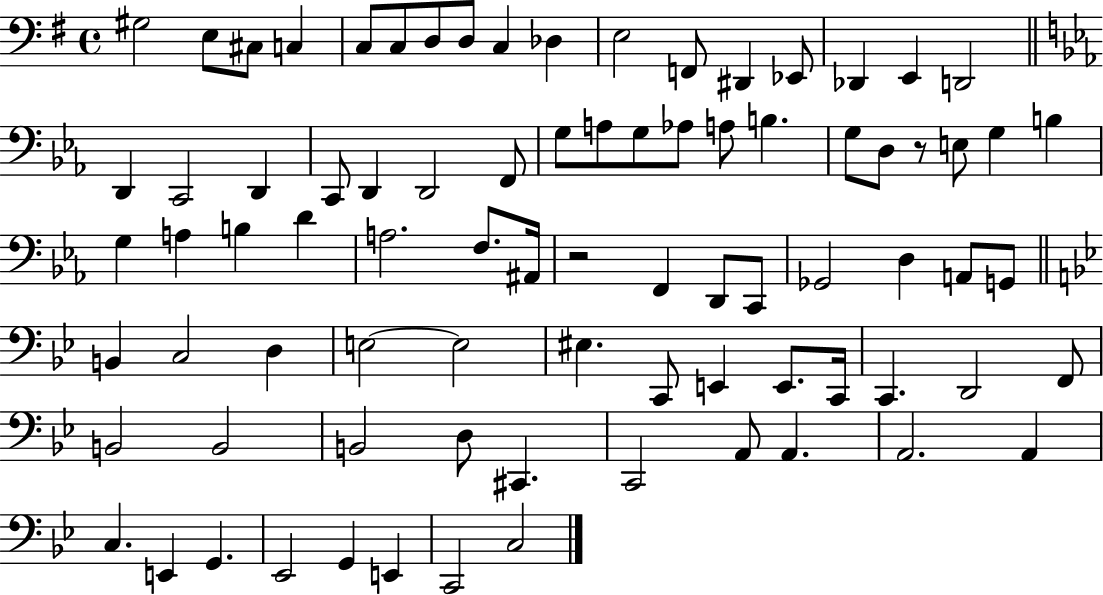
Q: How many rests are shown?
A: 2